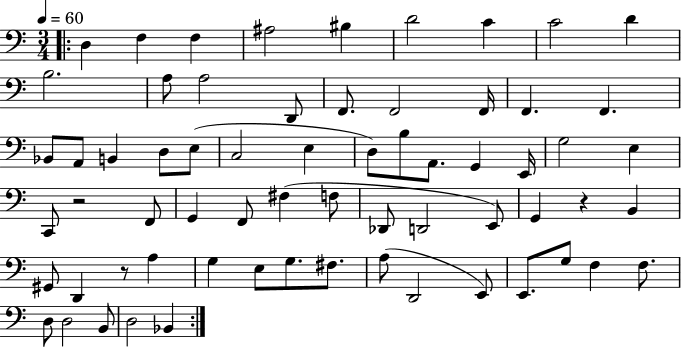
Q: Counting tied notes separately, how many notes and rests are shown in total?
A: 65